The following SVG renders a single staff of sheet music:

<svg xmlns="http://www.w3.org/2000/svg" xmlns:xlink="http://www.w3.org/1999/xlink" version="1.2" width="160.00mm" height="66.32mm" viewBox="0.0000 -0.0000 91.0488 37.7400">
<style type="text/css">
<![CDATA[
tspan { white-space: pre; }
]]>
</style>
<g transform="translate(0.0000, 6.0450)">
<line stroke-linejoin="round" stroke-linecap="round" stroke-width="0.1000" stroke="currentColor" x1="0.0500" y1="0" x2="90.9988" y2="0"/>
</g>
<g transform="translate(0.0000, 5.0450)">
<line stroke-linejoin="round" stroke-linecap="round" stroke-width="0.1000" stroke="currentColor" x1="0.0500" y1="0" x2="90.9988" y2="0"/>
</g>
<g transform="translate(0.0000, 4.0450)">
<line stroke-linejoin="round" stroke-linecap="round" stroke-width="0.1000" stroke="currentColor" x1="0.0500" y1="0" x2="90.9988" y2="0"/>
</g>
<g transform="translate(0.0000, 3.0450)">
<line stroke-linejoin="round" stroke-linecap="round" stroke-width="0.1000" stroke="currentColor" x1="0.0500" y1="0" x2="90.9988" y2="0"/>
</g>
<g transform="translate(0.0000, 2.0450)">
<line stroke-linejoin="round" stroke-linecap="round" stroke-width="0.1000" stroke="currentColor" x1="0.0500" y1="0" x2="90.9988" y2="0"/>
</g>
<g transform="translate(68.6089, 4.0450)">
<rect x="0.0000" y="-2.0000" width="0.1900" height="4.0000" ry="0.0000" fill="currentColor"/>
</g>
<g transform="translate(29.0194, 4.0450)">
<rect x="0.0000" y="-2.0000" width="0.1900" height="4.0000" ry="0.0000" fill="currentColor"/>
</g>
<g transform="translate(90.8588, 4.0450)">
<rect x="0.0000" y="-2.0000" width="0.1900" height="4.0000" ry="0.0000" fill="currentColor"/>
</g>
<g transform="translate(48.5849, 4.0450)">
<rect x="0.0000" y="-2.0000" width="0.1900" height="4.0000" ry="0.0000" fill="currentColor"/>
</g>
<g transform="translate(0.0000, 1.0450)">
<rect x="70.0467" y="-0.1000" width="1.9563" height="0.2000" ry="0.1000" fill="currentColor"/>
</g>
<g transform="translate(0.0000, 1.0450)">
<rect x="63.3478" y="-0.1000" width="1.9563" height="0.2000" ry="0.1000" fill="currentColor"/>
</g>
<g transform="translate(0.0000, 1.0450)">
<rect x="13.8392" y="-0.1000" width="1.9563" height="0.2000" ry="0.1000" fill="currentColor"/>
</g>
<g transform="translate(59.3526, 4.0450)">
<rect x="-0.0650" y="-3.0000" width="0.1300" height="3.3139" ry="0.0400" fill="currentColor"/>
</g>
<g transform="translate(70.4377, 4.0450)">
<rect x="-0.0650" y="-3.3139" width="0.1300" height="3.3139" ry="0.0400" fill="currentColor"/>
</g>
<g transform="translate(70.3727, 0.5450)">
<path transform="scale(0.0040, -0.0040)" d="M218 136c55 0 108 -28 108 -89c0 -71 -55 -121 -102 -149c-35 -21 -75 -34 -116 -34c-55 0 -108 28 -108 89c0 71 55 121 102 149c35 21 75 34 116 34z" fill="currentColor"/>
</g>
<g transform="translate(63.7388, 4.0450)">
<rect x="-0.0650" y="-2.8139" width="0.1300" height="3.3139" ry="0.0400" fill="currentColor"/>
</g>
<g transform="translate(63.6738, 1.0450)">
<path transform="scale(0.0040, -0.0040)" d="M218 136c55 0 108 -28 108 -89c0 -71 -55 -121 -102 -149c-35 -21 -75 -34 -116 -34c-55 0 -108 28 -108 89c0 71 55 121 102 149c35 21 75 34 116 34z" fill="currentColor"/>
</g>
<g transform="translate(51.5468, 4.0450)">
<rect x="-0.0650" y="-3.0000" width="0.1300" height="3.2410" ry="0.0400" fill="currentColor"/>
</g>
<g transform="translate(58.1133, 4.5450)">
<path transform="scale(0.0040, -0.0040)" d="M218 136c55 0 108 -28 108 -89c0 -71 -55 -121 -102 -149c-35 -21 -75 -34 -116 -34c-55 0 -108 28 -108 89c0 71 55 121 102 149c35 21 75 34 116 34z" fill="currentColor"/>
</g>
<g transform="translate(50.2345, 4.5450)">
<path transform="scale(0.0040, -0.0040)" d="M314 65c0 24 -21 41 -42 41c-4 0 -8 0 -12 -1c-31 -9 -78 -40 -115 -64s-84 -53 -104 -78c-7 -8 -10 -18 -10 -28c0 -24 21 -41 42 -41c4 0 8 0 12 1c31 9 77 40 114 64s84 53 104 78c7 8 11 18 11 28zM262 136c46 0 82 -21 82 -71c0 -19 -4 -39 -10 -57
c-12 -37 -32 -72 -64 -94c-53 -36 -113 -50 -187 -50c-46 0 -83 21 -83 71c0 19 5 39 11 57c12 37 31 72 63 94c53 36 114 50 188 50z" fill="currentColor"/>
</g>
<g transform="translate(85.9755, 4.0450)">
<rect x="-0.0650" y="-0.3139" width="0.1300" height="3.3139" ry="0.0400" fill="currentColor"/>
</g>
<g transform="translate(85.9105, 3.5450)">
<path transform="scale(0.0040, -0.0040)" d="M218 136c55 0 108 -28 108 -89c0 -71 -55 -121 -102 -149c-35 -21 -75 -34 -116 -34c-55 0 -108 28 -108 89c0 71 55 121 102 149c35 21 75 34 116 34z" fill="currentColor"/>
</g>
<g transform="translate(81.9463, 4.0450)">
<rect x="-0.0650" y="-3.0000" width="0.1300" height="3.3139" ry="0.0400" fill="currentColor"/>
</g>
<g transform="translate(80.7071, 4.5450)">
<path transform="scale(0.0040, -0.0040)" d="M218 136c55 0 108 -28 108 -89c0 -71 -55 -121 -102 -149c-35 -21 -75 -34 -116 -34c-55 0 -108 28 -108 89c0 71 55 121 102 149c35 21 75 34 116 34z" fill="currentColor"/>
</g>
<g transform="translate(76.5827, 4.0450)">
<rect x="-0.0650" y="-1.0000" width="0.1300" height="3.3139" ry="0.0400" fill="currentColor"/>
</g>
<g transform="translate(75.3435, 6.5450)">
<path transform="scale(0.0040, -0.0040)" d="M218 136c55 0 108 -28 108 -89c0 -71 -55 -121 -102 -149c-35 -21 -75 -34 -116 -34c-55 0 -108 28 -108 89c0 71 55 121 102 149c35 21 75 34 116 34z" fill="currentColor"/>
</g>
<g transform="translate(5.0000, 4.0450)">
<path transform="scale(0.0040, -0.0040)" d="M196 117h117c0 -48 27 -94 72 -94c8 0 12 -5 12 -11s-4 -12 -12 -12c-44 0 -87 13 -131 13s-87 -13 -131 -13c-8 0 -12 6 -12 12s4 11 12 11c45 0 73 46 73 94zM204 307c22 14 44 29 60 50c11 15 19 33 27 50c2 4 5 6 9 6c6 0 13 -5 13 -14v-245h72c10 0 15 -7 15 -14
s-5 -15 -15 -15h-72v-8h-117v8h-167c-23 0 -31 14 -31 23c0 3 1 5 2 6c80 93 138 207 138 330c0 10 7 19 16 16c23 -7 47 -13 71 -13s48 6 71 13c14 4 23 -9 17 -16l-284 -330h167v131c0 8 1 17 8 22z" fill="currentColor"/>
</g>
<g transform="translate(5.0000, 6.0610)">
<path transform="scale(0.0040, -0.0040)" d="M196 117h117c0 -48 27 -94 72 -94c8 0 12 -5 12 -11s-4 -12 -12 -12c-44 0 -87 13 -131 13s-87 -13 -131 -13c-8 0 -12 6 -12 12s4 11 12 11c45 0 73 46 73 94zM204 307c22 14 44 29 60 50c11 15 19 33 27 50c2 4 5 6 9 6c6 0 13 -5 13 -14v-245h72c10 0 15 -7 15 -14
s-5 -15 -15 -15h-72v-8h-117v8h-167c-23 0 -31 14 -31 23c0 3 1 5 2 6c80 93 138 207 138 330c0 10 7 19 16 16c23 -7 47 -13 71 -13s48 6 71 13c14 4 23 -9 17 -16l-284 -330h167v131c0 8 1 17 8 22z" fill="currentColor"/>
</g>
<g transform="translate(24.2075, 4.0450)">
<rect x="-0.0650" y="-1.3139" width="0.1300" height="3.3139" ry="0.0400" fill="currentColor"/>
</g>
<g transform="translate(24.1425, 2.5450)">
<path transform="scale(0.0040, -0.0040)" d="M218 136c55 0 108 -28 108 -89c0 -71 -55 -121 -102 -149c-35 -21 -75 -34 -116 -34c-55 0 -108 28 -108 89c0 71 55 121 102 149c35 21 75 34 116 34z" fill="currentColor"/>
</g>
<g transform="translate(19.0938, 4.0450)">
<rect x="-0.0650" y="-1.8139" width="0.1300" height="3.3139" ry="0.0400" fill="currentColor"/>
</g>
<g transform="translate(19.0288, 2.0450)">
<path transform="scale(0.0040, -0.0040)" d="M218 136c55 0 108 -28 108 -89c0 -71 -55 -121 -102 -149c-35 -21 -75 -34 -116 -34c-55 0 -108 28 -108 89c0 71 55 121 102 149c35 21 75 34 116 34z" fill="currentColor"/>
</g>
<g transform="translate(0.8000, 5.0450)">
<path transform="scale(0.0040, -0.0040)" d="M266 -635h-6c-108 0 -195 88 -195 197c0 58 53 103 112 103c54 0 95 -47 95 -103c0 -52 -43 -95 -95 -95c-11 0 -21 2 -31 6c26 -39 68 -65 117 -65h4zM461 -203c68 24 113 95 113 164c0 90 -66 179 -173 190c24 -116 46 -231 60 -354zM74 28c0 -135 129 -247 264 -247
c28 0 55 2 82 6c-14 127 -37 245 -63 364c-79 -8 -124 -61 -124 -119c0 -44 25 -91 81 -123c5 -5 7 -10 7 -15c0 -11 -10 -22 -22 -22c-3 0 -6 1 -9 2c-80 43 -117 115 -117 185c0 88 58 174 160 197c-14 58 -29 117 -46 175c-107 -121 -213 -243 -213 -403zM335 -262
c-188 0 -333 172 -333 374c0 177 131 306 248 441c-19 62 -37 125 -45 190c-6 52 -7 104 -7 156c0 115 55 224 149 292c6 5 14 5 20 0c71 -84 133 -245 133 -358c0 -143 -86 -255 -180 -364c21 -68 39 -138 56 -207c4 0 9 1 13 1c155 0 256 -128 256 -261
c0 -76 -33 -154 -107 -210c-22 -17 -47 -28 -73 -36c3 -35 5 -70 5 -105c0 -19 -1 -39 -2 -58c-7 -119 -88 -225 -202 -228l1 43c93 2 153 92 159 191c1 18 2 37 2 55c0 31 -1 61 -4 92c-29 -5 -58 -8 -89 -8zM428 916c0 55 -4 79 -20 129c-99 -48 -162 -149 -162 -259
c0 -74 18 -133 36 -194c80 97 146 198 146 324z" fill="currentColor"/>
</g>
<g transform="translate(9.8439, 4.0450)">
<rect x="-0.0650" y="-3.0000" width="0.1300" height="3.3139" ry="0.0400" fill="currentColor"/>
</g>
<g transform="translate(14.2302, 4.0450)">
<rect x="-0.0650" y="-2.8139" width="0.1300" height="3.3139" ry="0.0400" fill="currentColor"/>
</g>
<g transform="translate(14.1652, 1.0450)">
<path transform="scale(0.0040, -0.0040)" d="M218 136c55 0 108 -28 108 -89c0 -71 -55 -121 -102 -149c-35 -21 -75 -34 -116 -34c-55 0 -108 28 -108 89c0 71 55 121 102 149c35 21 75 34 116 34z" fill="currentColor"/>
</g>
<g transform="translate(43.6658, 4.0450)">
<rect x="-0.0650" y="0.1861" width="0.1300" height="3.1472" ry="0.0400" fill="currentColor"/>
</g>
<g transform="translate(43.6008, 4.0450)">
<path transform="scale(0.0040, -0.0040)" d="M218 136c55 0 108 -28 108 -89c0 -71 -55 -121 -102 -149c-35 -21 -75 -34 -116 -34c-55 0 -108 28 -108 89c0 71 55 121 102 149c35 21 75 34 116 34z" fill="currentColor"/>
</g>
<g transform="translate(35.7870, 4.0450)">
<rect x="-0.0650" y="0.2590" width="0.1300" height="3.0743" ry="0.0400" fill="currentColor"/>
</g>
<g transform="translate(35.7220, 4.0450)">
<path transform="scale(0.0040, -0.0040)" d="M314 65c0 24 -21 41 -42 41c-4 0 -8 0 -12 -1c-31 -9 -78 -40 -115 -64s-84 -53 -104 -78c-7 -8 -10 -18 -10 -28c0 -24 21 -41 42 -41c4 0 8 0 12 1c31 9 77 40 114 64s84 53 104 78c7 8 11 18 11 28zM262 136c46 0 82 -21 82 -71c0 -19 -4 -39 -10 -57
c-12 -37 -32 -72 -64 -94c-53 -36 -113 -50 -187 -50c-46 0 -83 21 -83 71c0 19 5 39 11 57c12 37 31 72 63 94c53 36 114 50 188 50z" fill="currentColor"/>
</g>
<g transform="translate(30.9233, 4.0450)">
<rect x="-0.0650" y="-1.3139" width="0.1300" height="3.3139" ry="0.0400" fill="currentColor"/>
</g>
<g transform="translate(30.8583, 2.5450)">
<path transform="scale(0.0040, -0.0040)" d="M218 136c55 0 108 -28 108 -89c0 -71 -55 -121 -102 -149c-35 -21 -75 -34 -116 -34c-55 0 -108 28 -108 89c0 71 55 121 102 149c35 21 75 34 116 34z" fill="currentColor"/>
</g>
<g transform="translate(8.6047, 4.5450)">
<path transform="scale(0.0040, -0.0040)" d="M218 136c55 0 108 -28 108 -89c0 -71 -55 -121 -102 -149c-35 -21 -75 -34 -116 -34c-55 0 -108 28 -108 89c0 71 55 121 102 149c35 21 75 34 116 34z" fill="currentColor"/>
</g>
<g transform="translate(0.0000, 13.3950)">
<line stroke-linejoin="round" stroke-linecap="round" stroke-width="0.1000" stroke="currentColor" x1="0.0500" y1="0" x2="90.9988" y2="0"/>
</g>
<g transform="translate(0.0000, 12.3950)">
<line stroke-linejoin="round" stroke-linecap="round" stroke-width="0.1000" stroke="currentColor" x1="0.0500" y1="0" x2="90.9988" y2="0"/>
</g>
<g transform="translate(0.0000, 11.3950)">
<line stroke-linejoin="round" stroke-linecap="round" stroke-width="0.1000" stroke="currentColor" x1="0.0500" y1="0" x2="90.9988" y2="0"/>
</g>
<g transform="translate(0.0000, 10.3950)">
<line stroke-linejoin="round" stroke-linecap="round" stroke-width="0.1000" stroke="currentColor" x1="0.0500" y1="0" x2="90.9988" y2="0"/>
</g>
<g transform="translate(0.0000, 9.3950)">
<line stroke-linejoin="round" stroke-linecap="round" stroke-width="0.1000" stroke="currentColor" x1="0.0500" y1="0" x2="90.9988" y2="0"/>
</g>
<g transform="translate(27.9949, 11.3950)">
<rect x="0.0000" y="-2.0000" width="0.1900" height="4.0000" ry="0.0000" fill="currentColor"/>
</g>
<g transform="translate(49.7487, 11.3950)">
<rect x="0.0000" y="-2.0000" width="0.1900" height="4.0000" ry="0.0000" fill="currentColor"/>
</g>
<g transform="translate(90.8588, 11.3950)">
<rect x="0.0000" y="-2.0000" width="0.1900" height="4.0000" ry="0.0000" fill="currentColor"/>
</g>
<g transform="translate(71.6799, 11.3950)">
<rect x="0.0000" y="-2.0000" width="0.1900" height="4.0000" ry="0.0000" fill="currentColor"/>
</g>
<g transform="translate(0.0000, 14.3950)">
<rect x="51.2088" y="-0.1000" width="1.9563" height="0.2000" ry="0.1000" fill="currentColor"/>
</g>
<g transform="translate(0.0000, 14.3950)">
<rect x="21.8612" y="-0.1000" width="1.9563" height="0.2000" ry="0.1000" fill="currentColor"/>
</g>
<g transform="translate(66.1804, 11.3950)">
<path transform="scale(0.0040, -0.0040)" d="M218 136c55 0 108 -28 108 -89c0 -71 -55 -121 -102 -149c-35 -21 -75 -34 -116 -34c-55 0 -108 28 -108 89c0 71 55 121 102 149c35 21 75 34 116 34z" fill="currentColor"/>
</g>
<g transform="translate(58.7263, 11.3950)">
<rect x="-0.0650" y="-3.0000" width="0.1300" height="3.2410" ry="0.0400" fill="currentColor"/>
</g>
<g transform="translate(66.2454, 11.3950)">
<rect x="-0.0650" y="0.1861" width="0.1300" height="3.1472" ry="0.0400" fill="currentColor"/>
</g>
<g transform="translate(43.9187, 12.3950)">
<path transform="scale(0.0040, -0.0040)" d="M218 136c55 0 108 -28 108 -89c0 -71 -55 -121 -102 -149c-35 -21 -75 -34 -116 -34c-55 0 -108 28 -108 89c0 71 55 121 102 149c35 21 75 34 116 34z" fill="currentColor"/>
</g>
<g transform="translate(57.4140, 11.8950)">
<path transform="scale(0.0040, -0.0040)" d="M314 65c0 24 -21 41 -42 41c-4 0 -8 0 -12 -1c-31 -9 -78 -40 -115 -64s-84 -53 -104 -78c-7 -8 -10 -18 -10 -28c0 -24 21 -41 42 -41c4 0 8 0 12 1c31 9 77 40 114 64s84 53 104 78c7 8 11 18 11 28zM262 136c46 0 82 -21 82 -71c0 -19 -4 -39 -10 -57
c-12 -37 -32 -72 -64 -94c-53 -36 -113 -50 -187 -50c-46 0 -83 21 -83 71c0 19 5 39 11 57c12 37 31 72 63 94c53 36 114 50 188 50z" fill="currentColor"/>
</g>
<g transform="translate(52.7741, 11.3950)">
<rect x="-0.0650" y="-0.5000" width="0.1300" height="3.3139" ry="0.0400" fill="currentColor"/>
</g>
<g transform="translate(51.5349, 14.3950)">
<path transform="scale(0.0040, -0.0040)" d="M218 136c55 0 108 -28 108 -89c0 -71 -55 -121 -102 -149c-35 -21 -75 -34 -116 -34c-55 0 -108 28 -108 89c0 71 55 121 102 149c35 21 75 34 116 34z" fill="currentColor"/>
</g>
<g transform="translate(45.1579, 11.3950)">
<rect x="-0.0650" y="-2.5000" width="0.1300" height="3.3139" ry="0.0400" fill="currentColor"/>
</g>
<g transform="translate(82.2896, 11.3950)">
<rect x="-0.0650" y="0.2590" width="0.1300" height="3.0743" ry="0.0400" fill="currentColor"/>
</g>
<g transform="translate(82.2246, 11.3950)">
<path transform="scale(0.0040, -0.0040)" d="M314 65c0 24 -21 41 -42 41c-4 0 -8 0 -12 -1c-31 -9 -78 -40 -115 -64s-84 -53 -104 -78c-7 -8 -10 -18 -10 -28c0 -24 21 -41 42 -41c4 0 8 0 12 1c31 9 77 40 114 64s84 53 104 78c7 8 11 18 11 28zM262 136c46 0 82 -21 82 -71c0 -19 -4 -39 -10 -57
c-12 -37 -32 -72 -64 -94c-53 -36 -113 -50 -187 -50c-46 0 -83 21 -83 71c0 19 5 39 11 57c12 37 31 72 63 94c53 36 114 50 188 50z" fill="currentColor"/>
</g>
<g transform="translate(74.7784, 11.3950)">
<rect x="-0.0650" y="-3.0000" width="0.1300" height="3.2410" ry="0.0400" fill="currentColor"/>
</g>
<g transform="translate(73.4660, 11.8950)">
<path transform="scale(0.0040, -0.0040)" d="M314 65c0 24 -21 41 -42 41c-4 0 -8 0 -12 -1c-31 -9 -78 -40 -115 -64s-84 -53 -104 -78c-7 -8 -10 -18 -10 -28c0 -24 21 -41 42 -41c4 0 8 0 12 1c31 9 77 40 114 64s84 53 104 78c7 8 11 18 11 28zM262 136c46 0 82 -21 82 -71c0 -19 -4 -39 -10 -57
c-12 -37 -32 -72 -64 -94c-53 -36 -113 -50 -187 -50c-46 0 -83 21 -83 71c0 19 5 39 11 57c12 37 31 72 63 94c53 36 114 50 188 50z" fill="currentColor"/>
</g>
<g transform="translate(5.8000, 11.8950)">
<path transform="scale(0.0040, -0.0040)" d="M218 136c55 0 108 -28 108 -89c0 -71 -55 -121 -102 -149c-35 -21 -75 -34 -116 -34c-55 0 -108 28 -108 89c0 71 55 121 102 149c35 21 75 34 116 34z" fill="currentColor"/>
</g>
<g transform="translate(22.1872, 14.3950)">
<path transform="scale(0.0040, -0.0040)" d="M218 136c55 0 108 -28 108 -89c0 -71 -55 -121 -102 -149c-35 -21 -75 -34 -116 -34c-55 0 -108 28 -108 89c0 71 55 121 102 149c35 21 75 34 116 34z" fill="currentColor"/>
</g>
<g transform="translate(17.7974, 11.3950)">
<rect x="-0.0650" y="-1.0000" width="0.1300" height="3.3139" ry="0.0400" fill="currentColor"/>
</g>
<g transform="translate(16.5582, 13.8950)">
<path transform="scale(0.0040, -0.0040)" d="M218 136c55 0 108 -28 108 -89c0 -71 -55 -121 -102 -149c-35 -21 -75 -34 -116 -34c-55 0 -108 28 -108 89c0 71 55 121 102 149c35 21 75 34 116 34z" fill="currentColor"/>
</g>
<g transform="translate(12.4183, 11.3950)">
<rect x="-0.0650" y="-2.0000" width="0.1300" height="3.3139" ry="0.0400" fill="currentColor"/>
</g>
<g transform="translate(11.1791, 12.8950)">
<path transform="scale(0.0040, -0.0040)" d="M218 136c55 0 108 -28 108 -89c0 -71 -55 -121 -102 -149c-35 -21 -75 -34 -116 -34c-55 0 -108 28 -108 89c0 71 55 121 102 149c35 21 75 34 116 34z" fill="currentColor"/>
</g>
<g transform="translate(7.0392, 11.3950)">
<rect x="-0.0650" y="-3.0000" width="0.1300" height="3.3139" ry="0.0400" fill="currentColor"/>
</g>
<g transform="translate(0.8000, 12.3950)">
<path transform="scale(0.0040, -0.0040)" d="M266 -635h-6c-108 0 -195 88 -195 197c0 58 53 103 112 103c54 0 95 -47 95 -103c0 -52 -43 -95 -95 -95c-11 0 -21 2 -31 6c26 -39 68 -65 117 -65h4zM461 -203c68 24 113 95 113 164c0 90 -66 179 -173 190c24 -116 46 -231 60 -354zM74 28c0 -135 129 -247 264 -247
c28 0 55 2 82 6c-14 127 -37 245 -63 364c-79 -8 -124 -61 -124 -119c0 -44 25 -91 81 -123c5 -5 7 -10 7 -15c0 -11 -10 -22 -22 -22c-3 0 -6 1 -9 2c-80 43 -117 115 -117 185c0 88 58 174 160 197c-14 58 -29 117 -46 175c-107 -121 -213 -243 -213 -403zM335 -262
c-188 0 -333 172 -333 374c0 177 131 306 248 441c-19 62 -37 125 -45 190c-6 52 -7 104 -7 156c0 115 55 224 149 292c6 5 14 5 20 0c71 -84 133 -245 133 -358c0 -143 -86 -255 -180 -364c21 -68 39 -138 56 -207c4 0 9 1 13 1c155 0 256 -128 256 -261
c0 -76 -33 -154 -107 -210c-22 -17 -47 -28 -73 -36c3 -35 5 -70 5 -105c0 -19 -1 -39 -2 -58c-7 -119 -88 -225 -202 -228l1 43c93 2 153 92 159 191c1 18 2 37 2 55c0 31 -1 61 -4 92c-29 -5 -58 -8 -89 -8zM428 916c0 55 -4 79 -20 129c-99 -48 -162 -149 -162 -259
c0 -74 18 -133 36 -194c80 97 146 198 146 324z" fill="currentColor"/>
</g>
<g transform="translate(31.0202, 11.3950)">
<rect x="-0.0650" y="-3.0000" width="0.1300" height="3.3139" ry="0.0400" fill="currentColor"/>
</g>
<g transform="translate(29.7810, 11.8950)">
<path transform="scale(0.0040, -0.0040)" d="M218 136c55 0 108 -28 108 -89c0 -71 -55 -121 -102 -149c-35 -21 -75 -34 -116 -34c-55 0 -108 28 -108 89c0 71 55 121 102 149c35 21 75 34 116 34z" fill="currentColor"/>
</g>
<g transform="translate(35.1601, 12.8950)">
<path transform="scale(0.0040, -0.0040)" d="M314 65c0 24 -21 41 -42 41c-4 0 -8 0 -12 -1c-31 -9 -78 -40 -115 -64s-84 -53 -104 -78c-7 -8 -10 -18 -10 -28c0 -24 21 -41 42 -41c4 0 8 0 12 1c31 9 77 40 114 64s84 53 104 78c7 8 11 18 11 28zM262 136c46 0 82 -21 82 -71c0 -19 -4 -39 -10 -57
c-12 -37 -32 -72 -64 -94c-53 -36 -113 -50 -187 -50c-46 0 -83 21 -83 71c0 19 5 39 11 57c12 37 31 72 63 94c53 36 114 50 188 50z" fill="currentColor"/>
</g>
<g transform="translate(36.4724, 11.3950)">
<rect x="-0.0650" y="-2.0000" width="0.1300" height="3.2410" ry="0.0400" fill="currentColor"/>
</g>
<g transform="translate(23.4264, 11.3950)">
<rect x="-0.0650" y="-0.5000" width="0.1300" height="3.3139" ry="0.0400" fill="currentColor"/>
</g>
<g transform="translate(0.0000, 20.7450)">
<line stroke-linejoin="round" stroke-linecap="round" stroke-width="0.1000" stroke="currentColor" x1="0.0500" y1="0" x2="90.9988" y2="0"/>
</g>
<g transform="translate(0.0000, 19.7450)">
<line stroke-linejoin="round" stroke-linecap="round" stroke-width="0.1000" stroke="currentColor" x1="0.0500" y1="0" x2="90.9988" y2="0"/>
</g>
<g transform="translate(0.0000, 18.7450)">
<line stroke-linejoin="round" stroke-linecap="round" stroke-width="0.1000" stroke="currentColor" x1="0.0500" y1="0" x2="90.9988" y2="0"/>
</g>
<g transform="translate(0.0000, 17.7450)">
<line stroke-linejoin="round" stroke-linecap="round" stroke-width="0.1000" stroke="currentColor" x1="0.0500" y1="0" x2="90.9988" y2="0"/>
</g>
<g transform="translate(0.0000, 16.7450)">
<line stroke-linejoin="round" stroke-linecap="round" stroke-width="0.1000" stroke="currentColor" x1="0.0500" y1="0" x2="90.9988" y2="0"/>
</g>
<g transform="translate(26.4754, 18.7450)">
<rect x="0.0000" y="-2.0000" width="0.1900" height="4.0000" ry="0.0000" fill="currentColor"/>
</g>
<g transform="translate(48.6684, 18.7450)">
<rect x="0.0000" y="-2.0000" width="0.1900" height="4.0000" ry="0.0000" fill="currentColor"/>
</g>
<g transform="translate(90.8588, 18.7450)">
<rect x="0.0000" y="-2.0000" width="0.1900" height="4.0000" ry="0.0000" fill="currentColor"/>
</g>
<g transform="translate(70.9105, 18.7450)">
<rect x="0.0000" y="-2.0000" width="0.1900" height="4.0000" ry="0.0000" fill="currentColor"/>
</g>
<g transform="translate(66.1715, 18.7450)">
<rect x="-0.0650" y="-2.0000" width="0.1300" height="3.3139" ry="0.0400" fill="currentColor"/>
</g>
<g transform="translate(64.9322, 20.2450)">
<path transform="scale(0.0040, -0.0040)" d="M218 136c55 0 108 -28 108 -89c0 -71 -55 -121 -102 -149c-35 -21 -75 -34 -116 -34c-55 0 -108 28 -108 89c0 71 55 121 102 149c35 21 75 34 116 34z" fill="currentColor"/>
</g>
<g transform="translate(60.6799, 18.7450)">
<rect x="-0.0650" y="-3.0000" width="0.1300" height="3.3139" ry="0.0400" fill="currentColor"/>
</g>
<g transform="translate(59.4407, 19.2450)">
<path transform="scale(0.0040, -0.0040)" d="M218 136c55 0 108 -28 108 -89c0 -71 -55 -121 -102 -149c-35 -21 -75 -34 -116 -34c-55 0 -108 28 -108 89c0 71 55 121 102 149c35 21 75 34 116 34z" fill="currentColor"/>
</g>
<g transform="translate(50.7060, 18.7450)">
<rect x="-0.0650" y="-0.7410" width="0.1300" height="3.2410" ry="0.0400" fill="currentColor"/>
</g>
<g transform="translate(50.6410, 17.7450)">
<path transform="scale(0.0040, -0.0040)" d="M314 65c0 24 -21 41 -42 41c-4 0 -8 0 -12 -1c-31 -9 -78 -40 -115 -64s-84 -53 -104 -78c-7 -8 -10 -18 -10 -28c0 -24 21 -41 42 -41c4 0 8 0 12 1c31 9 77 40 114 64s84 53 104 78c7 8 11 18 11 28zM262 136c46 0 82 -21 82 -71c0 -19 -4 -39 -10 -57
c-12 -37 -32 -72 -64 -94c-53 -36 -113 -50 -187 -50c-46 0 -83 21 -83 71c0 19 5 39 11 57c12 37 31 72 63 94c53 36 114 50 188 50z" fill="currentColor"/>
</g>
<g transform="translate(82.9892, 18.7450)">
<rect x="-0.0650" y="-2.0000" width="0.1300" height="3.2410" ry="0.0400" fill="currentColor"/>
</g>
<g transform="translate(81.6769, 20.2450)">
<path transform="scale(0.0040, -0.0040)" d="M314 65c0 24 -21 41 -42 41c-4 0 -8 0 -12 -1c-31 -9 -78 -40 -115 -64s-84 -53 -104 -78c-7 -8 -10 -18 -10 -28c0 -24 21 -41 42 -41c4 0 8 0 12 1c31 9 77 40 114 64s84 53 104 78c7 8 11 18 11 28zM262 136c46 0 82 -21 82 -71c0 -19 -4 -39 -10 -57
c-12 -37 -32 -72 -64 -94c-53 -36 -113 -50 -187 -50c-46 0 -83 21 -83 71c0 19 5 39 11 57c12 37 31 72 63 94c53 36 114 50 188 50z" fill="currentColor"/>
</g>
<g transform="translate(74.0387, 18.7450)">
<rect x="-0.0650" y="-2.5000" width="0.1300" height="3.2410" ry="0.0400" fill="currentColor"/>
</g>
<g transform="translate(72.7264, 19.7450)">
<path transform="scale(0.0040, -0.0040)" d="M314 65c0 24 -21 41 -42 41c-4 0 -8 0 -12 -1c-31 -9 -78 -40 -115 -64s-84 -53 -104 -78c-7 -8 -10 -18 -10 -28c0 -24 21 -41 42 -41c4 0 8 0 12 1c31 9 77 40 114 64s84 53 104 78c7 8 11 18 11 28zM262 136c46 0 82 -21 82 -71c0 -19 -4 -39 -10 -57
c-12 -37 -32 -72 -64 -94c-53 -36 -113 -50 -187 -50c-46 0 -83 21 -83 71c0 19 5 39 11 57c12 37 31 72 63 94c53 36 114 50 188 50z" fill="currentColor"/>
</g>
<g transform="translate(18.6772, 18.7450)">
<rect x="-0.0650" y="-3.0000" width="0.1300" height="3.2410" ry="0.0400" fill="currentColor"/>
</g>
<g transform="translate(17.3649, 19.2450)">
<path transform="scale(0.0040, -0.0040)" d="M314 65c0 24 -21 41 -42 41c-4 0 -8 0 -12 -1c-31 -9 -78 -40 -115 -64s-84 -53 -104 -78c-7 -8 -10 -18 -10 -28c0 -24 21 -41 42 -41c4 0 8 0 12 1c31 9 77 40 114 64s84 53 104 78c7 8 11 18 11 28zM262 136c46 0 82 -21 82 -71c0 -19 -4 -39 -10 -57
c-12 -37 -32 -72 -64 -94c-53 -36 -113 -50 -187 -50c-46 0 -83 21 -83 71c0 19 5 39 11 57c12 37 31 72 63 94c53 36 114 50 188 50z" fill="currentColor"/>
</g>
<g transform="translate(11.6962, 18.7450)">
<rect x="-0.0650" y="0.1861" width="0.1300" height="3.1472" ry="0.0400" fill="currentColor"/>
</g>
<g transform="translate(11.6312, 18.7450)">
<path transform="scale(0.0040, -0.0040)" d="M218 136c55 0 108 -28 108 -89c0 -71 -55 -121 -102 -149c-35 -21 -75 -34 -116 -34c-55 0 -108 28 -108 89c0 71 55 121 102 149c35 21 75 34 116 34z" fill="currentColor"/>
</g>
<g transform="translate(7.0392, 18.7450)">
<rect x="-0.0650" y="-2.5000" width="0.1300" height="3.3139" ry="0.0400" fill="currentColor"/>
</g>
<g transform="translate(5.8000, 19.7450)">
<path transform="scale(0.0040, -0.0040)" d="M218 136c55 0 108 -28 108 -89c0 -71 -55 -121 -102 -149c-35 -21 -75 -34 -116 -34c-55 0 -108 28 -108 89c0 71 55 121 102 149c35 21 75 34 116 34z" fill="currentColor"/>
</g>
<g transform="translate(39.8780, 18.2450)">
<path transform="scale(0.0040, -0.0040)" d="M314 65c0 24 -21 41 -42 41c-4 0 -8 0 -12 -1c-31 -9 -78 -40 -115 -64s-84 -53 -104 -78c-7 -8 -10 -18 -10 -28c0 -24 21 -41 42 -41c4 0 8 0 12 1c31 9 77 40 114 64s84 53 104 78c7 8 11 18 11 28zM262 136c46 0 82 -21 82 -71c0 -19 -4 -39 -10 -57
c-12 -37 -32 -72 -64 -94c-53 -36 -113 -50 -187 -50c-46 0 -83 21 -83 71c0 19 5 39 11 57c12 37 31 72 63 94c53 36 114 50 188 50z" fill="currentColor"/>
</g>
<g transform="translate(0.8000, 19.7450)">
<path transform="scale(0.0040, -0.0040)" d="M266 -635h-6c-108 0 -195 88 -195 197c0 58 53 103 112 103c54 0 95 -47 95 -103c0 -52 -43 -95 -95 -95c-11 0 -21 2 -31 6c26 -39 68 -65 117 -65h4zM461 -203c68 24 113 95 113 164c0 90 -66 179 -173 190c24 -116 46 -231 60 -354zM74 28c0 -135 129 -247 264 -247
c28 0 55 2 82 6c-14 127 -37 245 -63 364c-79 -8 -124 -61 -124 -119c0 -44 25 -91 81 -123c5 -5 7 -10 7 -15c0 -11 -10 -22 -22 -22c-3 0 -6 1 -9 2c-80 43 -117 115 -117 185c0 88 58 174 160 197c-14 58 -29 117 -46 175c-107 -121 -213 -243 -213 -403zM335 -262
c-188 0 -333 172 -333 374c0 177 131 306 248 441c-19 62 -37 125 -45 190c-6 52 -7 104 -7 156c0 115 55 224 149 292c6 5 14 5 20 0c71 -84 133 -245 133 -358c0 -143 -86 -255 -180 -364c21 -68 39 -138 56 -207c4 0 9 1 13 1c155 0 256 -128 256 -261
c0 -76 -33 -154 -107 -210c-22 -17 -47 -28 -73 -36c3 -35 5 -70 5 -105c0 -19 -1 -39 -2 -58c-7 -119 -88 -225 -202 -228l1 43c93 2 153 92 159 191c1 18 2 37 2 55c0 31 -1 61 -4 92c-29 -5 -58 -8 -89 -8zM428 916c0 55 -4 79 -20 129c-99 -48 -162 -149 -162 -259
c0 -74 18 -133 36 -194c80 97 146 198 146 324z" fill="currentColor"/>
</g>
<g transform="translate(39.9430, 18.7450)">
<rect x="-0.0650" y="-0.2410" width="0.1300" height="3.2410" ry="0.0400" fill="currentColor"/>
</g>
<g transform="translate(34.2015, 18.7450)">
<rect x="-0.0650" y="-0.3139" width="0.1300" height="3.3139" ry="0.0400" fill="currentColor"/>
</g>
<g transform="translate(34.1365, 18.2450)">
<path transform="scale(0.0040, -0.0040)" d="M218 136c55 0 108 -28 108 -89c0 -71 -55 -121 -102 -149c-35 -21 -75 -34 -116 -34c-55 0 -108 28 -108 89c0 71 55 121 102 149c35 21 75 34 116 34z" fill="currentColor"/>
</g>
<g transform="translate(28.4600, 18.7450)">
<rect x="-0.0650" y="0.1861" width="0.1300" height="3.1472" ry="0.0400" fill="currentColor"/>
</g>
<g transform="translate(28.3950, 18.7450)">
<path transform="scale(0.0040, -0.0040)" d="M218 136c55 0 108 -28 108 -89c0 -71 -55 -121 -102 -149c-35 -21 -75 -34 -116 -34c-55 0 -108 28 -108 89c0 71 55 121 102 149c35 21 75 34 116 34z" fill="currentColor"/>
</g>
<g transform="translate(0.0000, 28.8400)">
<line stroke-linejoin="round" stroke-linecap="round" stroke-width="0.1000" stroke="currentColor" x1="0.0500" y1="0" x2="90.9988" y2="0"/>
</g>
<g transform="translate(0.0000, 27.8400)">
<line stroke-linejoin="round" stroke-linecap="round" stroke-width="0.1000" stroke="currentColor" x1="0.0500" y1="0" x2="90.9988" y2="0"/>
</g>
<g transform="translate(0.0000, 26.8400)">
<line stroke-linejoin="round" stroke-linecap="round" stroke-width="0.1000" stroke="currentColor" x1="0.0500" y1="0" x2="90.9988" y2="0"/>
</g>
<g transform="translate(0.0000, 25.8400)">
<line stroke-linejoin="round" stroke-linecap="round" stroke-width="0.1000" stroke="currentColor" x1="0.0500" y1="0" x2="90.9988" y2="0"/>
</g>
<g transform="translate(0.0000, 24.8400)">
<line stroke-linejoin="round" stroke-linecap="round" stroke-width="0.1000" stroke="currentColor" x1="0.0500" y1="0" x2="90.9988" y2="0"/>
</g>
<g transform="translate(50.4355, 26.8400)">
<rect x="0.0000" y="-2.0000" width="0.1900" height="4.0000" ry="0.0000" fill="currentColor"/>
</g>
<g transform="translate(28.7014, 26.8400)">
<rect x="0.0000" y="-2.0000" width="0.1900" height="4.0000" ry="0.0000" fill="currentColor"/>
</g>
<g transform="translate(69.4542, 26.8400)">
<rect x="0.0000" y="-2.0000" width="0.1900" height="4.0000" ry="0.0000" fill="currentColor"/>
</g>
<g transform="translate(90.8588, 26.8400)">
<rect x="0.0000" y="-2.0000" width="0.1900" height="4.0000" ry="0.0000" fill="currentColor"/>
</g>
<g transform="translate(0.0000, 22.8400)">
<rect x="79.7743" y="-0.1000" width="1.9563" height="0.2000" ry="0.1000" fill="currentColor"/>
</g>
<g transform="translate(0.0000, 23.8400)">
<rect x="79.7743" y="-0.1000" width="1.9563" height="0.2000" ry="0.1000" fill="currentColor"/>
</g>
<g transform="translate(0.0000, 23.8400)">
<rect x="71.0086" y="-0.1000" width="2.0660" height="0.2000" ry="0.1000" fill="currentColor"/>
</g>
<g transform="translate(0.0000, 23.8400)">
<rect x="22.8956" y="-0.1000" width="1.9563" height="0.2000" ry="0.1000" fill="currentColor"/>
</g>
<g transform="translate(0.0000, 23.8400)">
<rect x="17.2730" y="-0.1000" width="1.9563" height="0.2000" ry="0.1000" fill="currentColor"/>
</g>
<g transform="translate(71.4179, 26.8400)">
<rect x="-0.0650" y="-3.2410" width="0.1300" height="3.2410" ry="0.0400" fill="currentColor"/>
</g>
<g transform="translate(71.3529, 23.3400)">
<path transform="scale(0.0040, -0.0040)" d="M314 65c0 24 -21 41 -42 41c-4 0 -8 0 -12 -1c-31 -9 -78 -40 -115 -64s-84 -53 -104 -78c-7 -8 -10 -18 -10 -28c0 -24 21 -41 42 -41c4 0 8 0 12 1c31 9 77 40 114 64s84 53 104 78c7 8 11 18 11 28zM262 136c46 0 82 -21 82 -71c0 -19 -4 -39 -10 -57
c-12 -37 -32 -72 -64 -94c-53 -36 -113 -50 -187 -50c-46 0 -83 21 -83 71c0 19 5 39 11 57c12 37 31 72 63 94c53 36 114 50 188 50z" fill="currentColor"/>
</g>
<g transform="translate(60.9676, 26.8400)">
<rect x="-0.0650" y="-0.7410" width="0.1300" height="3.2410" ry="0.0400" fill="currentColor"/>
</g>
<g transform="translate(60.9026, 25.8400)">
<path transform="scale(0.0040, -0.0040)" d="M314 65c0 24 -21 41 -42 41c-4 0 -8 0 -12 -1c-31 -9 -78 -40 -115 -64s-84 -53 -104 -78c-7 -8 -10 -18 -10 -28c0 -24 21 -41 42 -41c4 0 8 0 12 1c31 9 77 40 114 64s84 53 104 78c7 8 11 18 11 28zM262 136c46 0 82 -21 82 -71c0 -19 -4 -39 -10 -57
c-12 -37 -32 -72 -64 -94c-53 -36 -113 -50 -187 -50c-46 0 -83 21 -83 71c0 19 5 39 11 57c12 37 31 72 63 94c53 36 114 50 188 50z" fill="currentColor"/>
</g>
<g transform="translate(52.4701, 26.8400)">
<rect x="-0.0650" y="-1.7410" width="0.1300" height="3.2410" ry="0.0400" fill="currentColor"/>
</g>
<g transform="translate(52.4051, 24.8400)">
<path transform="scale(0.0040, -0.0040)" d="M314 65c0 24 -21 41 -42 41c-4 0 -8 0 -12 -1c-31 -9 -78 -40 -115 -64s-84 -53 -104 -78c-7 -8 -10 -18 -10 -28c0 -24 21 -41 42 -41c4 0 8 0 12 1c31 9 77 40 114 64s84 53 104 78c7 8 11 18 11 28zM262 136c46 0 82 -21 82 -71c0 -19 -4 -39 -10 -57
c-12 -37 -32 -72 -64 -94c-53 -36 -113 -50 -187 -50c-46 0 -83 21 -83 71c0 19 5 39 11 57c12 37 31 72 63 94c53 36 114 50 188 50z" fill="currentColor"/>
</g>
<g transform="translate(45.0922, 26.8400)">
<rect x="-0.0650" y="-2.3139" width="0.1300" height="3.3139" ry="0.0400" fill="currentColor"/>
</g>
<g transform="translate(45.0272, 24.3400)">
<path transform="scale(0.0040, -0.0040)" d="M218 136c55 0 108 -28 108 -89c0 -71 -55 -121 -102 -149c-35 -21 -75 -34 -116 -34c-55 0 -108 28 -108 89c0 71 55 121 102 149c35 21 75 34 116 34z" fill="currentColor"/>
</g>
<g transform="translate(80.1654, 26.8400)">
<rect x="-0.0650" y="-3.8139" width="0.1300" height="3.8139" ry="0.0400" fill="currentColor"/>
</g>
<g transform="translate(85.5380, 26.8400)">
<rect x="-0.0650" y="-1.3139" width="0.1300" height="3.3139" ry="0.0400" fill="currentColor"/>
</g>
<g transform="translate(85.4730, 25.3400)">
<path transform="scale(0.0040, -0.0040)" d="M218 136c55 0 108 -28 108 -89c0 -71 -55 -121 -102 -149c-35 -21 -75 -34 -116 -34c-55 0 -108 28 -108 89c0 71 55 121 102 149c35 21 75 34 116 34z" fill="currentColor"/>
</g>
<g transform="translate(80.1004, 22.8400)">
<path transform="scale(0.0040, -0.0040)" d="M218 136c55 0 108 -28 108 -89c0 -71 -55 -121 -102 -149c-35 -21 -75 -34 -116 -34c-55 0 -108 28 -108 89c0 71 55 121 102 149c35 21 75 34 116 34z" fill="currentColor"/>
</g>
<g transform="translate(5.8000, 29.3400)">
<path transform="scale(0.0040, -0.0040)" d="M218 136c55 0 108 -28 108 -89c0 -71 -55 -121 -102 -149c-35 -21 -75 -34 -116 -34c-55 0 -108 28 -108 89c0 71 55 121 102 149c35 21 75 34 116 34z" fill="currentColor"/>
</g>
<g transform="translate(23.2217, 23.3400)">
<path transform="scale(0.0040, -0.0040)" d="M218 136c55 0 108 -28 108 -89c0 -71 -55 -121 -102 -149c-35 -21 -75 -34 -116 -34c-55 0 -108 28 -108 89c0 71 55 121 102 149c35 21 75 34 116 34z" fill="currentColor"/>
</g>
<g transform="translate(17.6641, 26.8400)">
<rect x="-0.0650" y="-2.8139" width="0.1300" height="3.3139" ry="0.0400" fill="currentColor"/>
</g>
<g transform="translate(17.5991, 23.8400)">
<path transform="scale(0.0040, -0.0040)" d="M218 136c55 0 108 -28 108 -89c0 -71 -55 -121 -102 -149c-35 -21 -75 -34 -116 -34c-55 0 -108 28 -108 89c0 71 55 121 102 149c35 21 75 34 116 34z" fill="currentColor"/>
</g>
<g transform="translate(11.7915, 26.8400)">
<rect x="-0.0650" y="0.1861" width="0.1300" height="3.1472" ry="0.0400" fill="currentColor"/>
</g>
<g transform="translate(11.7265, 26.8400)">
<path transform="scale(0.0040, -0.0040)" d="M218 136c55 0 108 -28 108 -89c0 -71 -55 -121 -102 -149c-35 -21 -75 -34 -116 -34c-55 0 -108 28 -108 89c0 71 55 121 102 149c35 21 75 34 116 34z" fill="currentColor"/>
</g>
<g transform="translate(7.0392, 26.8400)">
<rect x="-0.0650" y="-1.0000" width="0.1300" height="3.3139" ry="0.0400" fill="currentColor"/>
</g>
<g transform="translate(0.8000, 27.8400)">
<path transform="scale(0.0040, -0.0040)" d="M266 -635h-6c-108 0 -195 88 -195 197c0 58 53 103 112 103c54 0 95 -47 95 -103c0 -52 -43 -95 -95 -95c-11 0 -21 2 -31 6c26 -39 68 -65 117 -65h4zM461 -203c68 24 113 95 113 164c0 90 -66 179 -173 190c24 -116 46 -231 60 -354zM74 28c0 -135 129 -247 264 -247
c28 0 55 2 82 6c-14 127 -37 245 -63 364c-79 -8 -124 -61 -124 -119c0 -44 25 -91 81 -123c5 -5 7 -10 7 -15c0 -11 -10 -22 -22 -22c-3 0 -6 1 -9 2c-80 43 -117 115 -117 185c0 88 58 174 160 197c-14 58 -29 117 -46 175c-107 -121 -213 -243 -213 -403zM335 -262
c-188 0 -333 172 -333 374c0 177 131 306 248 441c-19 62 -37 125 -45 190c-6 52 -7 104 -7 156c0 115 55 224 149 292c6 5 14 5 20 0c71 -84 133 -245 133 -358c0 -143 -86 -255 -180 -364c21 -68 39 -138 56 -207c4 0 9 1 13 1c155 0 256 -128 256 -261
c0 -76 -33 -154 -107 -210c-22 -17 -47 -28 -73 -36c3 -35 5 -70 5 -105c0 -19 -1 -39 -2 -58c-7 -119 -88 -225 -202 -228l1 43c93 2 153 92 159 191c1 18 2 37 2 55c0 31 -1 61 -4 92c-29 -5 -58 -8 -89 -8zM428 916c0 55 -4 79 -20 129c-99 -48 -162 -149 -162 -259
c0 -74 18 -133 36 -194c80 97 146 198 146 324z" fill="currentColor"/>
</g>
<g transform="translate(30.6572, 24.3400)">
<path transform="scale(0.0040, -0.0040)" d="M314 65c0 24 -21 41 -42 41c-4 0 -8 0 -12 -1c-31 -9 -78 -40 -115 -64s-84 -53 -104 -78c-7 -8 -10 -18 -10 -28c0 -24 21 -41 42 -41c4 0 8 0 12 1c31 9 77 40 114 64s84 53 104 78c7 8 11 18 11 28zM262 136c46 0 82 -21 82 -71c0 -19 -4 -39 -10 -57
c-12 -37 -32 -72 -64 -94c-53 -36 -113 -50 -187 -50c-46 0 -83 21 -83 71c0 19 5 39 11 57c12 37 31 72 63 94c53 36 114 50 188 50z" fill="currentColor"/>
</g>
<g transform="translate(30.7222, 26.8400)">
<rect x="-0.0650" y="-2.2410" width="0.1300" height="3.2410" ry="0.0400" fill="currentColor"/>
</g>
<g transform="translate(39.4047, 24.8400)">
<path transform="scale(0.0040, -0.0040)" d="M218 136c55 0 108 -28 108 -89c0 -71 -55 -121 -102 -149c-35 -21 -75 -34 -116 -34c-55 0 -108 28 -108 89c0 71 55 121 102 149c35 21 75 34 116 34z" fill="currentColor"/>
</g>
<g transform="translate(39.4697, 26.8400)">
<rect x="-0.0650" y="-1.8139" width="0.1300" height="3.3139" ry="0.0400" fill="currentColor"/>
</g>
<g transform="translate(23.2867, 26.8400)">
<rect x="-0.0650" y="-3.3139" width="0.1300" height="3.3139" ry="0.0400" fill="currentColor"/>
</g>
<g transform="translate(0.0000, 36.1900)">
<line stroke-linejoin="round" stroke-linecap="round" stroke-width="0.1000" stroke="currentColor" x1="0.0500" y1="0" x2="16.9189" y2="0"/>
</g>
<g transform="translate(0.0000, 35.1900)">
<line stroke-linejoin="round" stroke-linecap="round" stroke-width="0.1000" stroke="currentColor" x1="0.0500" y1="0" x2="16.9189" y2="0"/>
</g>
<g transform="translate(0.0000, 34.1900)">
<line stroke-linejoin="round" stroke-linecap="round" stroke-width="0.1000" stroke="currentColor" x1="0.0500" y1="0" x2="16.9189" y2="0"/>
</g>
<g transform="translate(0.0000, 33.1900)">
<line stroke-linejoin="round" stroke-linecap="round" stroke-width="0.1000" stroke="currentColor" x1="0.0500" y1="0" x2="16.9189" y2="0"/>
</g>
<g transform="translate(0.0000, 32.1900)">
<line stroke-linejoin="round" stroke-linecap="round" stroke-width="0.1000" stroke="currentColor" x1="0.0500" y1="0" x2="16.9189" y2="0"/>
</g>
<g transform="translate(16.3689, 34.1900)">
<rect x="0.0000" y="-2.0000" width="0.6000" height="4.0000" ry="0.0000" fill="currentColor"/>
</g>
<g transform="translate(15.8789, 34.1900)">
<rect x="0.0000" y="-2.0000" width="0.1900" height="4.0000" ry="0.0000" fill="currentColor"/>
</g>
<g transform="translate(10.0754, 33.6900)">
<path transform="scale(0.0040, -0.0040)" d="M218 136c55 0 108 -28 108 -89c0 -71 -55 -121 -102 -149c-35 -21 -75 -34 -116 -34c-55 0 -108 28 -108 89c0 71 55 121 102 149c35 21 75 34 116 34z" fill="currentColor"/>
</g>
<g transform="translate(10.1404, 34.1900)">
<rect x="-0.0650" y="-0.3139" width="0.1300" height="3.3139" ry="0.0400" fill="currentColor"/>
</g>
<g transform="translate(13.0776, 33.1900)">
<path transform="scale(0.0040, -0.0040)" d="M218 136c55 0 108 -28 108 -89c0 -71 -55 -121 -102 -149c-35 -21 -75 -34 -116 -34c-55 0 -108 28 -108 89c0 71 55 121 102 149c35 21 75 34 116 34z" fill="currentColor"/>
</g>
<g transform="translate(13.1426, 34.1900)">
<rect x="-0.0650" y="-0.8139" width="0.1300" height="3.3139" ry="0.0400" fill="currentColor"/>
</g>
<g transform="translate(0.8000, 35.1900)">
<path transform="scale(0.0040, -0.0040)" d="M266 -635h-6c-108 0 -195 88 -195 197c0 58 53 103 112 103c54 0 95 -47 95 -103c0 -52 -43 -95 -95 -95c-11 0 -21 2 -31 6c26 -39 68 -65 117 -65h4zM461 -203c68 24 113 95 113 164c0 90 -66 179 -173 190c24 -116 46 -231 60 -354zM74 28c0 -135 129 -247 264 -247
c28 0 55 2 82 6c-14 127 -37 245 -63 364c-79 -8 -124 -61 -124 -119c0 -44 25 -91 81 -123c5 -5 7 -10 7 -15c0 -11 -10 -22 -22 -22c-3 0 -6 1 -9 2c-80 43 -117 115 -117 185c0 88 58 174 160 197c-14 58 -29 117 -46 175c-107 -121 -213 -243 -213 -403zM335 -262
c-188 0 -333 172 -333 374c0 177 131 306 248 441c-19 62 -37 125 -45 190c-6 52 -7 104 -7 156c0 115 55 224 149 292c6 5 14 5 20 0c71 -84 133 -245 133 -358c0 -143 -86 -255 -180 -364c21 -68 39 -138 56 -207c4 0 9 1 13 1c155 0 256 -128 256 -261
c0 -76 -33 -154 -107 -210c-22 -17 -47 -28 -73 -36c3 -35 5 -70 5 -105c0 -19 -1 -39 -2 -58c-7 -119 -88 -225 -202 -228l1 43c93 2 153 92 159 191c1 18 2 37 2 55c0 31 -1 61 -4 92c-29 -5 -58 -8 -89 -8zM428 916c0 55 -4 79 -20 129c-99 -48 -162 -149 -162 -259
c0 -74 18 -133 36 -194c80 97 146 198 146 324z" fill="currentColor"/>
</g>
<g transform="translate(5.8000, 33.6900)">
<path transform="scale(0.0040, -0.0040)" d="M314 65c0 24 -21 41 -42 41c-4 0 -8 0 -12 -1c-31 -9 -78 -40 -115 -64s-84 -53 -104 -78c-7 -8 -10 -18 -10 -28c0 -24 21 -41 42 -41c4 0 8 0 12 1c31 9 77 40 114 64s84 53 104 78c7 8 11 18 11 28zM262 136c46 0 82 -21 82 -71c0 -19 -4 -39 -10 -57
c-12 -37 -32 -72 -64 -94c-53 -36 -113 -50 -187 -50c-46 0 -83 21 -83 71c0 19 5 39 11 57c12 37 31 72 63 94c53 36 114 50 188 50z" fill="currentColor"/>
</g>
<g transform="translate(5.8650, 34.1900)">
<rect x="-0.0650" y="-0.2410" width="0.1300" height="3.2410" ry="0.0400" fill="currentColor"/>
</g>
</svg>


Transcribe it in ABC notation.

X:1
T:
M:4/4
L:1/8
K:C
A2 a2 f2 e2 | e2 B4 B2 | A4 A2 a2 | b2 D2 A2 c2 |
A2 F2 D2 C2 | A2 F4 G2 | C2 A4 B2 | A4 B4 |
G2 B2 A4 | B2 c2 c4 | d4 A2 F2 | G4 F4 |
D2 B2 a2 b2 | g4 f2 g2 | f4 d4 | b4 c'2 e2 |
c4 c2 d2 |]